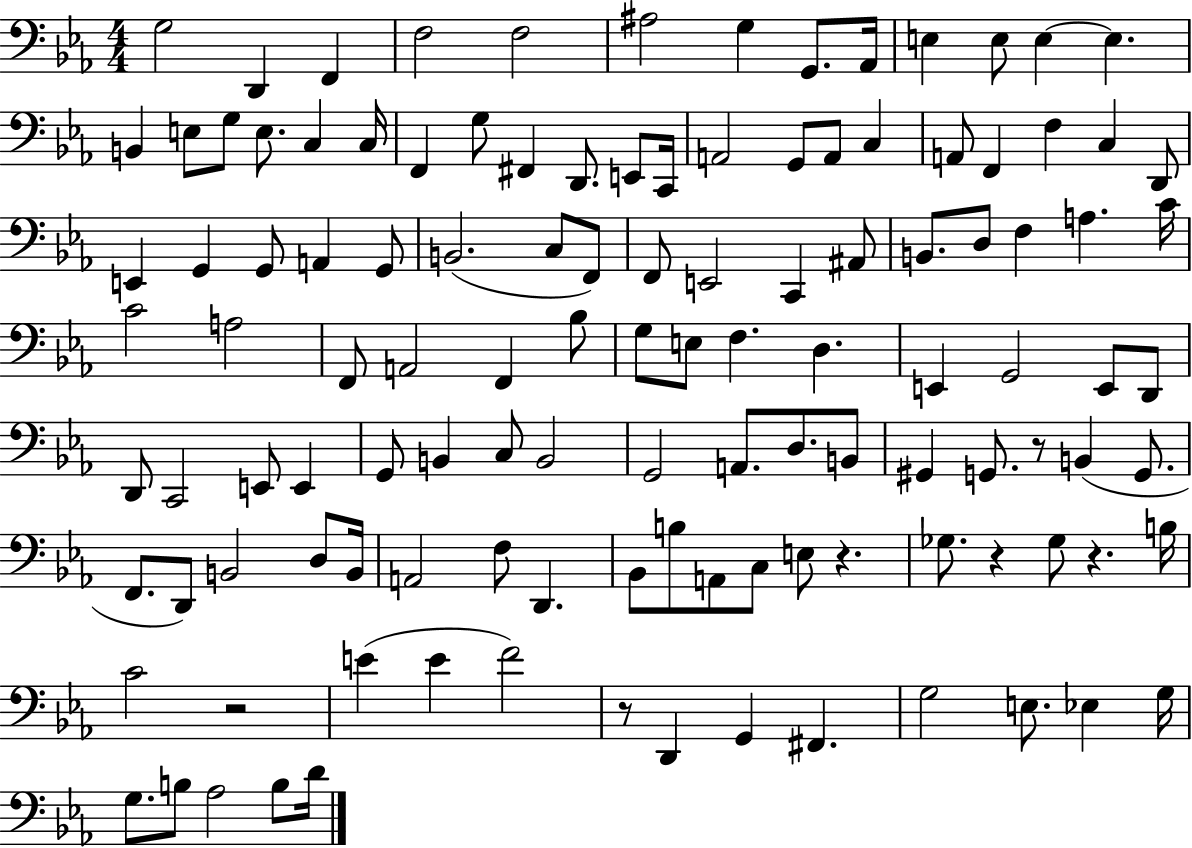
X:1
T:
M:4/4
L:1/8
K:Eb clef=bass
G,4 D,,2 F,,2 | F,4 F,4 | ^A,4 G,2 G,,3/2 _A,,/2 | =E,2 =E, =E,2- =E,3 |
=B,,2 =E, G, =E,3/2 C,2 C,/2 | F,,2 G, ^F,,2 D,,3/2 =E,, C,,/2 | =A,,4 G,, =A,, C,2 | =A,, F,,2 F,2 C,2 D,, |
=E,,2 G,,2 G,, =A,,2 G,, | (=B,,6 C, F,,) | F,, =E,,4 C,,2 ^A,, | =B,,3/2 D, F,2 =A,3 C/2 |
C4 =A,4 | F,, =A,,4 F,,2 B, | G, =E, F,3 D,3 | =E,,2 G,,4 =E,, D,, |
D,, C,,4 =E,, =E,,2 | G,, =B,,2 C, =B,,4 | G,,4 =A,,3/2 D,3/2 =B,, | ^G,,2 =G,,3/2 z (=B,,2 =G,,3/2 |
F,,3/2 D,,) =B,,4 D, =B,,/2 | =A,,4 F, D,,3 | B,, =B, =A,, C, =E, z3 | _G,3/2 z2 _G, z3 =B,/2 |
C4 z4 | (=E2 =E2 F4) | z D,,2 G,,2 ^F,,3 | G,4 =E,3/2 _E,2 G,/2 |
G,3/2 =B, A,4 =B, D/2 |]